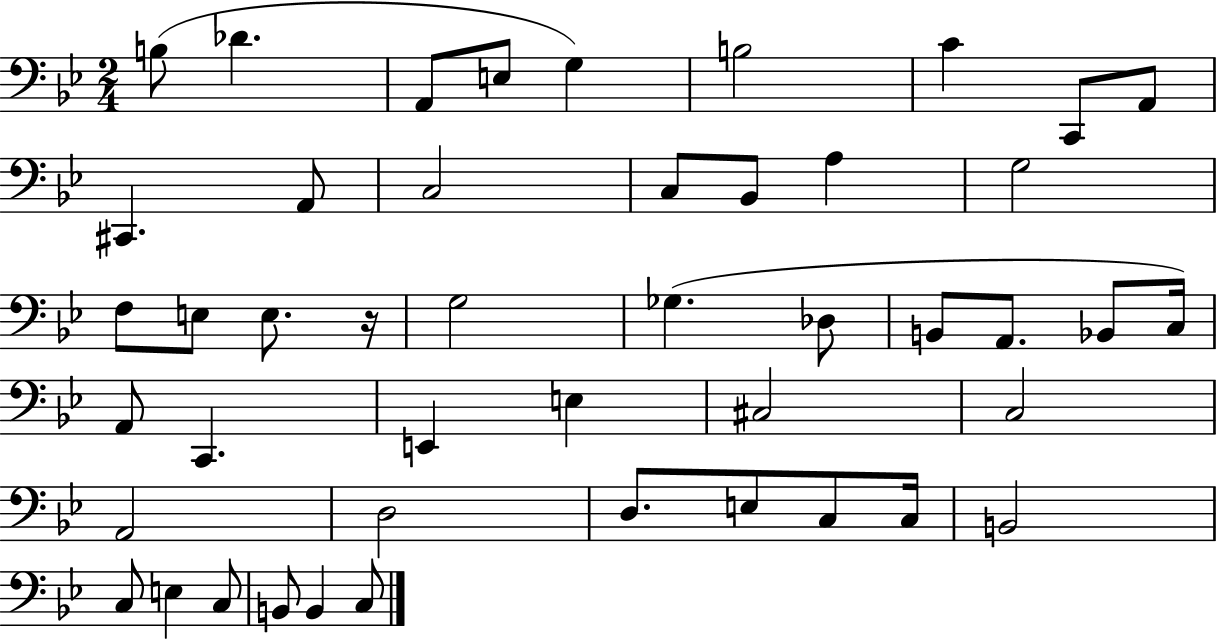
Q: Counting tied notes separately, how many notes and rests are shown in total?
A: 46